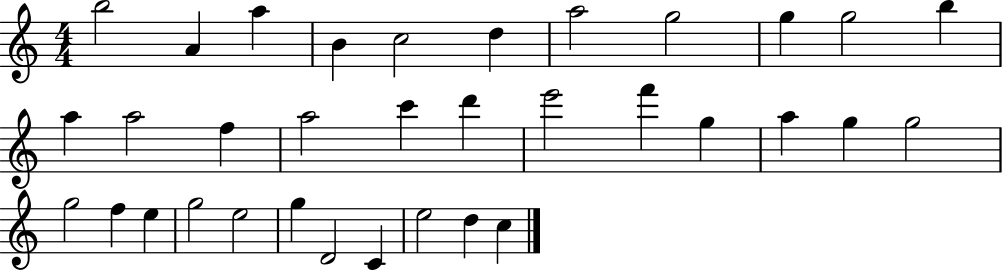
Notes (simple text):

B5/h A4/q A5/q B4/q C5/h D5/q A5/h G5/h G5/q G5/h B5/q A5/q A5/h F5/q A5/h C6/q D6/q E6/h F6/q G5/q A5/q G5/q G5/h G5/h F5/q E5/q G5/h E5/h G5/q D4/h C4/q E5/h D5/q C5/q